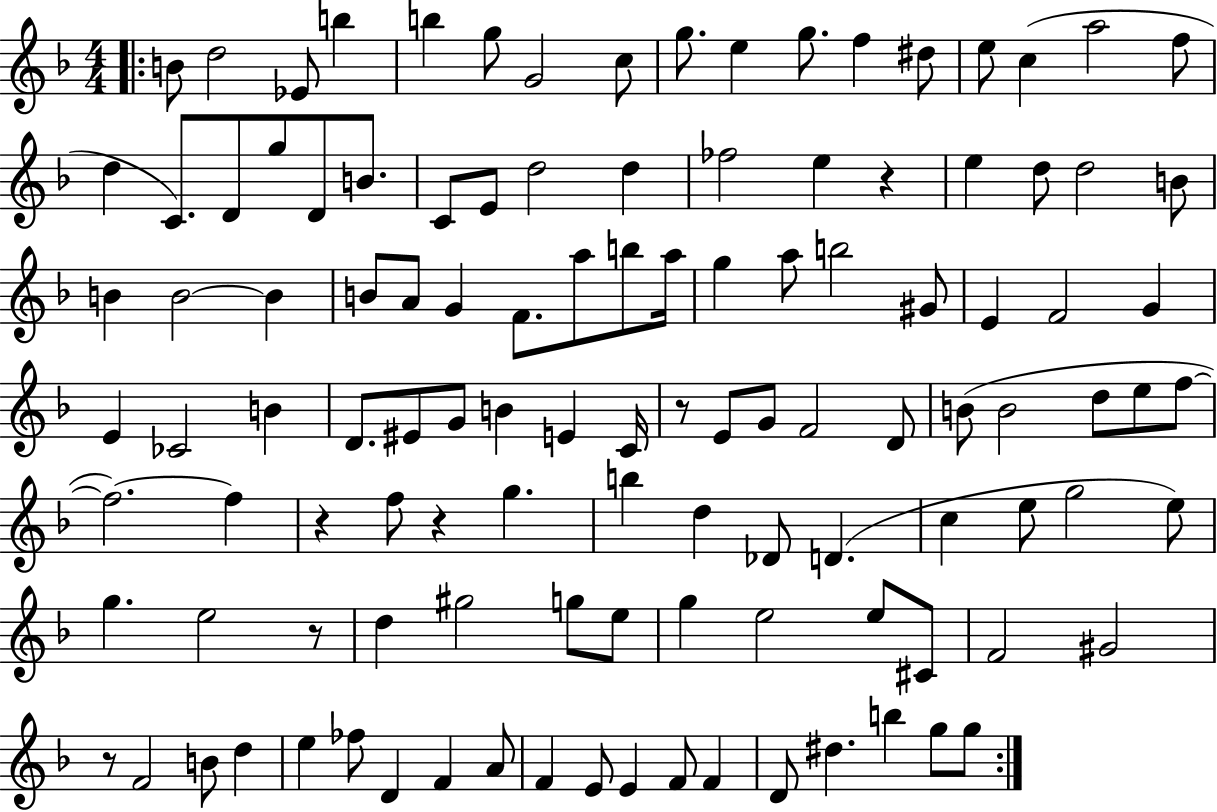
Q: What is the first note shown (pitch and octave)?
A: B4